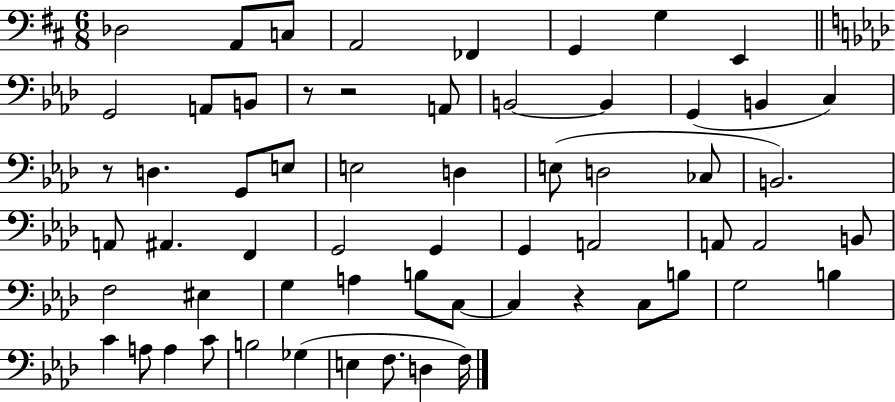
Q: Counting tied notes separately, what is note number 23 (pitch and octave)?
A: E3